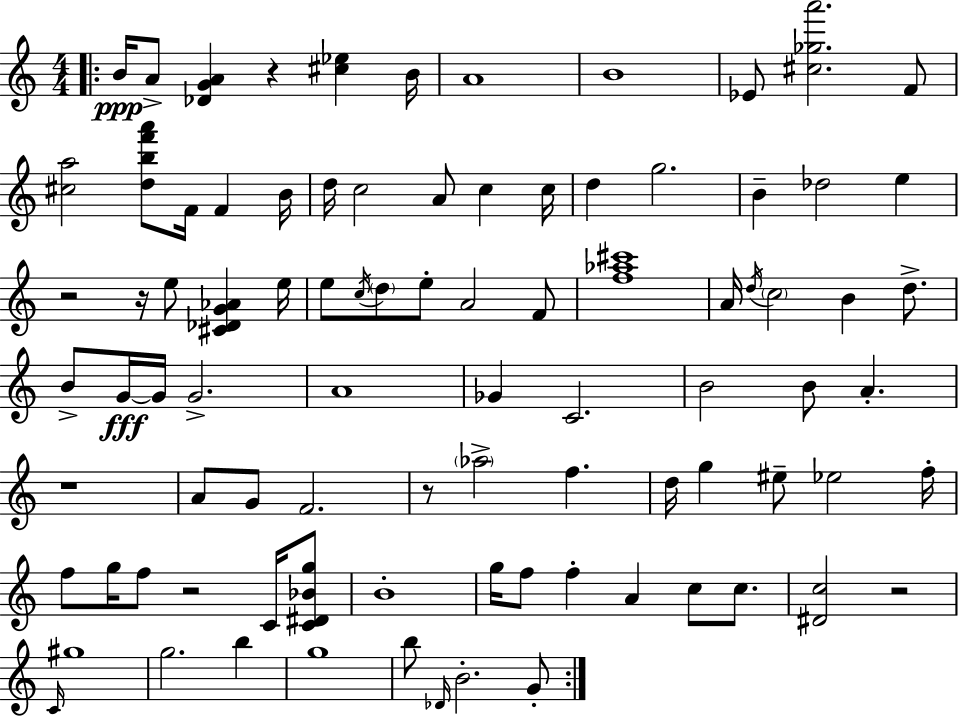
B4/s A4/e [Db4,G4,A4]/q R/q [C#5,Eb5]/q B4/s A4/w B4/w Eb4/e [C#5,Gb5,A6]/h. F4/e [C#5,A5]/h [D5,B5,F6,A6]/e F4/s F4/q B4/s D5/s C5/h A4/e C5/q C5/s D5/q G5/h. B4/q Db5/h E5/q R/h R/s E5/e [C#4,Db4,G4,Ab4]/q E5/s E5/e {C5/s} D5/e E5/e A4/h F4/e [F5,Ab5,C#6]/w A4/s {D5/s} C5/h B4/q D5/e. B4/e G4/s G4/s G4/h. A4/w Gb4/q C4/h. B4/h B4/e A4/q. R/w A4/e G4/e F4/h. R/e Ab5/h F5/q. D5/s G5/q E#5/e Eb5/h F5/s F5/e G5/s F5/e R/h C4/s [C4,D#4,Bb4,G5]/e B4/w G5/s F5/e F5/q A4/q C5/e C5/e. [D#4,C5]/h R/h {C4/s} G#5/w G5/h. B5/q G5/w B5/e {Db4/s} B4/h. G4/e